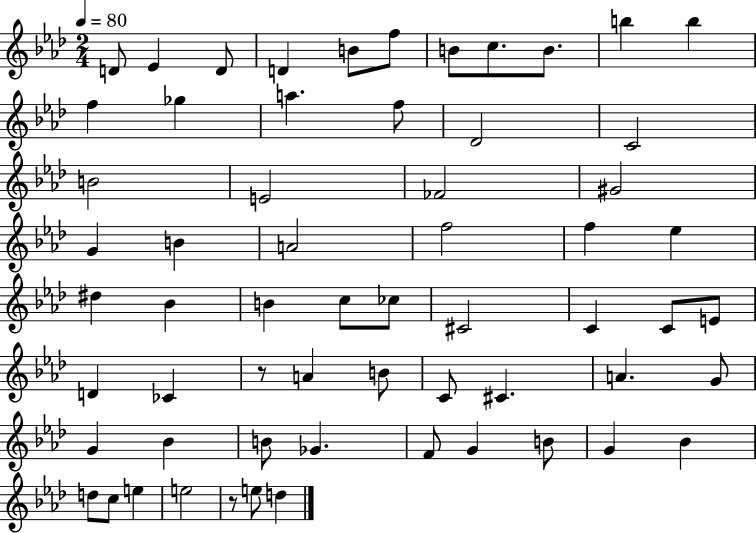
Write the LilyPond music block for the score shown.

{
  \clef treble
  \numericTimeSignature
  \time 2/4
  \key aes \major
  \tempo 4 = 80
  d'8 ees'4 d'8 | d'4 b'8 f''8 | b'8 c''8. b'8. | b''4 b''4 | \break f''4 ges''4 | a''4. f''8 | des'2 | c'2 | \break b'2 | e'2 | fes'2 | gis'2 | \break g'4 b'4 | a'2 | f''2 | f''4 ees''4 | \break dis''4 bes'4 | b'4 c''8 ces''8 | cis'2 | c'4 c'8 e'8 | \break d'4 ces'4 | r8 a'4 b'8 | c'8 cis'4. | a'4. g'8 | \break g'4 bes'4 | b'8 ges'4. | f'8 g'4 b'8 | g'4 bes'4 | \break d''8 c''8 e''4 | e''2 | r8 e''8 d''4 | \bar "|."
}